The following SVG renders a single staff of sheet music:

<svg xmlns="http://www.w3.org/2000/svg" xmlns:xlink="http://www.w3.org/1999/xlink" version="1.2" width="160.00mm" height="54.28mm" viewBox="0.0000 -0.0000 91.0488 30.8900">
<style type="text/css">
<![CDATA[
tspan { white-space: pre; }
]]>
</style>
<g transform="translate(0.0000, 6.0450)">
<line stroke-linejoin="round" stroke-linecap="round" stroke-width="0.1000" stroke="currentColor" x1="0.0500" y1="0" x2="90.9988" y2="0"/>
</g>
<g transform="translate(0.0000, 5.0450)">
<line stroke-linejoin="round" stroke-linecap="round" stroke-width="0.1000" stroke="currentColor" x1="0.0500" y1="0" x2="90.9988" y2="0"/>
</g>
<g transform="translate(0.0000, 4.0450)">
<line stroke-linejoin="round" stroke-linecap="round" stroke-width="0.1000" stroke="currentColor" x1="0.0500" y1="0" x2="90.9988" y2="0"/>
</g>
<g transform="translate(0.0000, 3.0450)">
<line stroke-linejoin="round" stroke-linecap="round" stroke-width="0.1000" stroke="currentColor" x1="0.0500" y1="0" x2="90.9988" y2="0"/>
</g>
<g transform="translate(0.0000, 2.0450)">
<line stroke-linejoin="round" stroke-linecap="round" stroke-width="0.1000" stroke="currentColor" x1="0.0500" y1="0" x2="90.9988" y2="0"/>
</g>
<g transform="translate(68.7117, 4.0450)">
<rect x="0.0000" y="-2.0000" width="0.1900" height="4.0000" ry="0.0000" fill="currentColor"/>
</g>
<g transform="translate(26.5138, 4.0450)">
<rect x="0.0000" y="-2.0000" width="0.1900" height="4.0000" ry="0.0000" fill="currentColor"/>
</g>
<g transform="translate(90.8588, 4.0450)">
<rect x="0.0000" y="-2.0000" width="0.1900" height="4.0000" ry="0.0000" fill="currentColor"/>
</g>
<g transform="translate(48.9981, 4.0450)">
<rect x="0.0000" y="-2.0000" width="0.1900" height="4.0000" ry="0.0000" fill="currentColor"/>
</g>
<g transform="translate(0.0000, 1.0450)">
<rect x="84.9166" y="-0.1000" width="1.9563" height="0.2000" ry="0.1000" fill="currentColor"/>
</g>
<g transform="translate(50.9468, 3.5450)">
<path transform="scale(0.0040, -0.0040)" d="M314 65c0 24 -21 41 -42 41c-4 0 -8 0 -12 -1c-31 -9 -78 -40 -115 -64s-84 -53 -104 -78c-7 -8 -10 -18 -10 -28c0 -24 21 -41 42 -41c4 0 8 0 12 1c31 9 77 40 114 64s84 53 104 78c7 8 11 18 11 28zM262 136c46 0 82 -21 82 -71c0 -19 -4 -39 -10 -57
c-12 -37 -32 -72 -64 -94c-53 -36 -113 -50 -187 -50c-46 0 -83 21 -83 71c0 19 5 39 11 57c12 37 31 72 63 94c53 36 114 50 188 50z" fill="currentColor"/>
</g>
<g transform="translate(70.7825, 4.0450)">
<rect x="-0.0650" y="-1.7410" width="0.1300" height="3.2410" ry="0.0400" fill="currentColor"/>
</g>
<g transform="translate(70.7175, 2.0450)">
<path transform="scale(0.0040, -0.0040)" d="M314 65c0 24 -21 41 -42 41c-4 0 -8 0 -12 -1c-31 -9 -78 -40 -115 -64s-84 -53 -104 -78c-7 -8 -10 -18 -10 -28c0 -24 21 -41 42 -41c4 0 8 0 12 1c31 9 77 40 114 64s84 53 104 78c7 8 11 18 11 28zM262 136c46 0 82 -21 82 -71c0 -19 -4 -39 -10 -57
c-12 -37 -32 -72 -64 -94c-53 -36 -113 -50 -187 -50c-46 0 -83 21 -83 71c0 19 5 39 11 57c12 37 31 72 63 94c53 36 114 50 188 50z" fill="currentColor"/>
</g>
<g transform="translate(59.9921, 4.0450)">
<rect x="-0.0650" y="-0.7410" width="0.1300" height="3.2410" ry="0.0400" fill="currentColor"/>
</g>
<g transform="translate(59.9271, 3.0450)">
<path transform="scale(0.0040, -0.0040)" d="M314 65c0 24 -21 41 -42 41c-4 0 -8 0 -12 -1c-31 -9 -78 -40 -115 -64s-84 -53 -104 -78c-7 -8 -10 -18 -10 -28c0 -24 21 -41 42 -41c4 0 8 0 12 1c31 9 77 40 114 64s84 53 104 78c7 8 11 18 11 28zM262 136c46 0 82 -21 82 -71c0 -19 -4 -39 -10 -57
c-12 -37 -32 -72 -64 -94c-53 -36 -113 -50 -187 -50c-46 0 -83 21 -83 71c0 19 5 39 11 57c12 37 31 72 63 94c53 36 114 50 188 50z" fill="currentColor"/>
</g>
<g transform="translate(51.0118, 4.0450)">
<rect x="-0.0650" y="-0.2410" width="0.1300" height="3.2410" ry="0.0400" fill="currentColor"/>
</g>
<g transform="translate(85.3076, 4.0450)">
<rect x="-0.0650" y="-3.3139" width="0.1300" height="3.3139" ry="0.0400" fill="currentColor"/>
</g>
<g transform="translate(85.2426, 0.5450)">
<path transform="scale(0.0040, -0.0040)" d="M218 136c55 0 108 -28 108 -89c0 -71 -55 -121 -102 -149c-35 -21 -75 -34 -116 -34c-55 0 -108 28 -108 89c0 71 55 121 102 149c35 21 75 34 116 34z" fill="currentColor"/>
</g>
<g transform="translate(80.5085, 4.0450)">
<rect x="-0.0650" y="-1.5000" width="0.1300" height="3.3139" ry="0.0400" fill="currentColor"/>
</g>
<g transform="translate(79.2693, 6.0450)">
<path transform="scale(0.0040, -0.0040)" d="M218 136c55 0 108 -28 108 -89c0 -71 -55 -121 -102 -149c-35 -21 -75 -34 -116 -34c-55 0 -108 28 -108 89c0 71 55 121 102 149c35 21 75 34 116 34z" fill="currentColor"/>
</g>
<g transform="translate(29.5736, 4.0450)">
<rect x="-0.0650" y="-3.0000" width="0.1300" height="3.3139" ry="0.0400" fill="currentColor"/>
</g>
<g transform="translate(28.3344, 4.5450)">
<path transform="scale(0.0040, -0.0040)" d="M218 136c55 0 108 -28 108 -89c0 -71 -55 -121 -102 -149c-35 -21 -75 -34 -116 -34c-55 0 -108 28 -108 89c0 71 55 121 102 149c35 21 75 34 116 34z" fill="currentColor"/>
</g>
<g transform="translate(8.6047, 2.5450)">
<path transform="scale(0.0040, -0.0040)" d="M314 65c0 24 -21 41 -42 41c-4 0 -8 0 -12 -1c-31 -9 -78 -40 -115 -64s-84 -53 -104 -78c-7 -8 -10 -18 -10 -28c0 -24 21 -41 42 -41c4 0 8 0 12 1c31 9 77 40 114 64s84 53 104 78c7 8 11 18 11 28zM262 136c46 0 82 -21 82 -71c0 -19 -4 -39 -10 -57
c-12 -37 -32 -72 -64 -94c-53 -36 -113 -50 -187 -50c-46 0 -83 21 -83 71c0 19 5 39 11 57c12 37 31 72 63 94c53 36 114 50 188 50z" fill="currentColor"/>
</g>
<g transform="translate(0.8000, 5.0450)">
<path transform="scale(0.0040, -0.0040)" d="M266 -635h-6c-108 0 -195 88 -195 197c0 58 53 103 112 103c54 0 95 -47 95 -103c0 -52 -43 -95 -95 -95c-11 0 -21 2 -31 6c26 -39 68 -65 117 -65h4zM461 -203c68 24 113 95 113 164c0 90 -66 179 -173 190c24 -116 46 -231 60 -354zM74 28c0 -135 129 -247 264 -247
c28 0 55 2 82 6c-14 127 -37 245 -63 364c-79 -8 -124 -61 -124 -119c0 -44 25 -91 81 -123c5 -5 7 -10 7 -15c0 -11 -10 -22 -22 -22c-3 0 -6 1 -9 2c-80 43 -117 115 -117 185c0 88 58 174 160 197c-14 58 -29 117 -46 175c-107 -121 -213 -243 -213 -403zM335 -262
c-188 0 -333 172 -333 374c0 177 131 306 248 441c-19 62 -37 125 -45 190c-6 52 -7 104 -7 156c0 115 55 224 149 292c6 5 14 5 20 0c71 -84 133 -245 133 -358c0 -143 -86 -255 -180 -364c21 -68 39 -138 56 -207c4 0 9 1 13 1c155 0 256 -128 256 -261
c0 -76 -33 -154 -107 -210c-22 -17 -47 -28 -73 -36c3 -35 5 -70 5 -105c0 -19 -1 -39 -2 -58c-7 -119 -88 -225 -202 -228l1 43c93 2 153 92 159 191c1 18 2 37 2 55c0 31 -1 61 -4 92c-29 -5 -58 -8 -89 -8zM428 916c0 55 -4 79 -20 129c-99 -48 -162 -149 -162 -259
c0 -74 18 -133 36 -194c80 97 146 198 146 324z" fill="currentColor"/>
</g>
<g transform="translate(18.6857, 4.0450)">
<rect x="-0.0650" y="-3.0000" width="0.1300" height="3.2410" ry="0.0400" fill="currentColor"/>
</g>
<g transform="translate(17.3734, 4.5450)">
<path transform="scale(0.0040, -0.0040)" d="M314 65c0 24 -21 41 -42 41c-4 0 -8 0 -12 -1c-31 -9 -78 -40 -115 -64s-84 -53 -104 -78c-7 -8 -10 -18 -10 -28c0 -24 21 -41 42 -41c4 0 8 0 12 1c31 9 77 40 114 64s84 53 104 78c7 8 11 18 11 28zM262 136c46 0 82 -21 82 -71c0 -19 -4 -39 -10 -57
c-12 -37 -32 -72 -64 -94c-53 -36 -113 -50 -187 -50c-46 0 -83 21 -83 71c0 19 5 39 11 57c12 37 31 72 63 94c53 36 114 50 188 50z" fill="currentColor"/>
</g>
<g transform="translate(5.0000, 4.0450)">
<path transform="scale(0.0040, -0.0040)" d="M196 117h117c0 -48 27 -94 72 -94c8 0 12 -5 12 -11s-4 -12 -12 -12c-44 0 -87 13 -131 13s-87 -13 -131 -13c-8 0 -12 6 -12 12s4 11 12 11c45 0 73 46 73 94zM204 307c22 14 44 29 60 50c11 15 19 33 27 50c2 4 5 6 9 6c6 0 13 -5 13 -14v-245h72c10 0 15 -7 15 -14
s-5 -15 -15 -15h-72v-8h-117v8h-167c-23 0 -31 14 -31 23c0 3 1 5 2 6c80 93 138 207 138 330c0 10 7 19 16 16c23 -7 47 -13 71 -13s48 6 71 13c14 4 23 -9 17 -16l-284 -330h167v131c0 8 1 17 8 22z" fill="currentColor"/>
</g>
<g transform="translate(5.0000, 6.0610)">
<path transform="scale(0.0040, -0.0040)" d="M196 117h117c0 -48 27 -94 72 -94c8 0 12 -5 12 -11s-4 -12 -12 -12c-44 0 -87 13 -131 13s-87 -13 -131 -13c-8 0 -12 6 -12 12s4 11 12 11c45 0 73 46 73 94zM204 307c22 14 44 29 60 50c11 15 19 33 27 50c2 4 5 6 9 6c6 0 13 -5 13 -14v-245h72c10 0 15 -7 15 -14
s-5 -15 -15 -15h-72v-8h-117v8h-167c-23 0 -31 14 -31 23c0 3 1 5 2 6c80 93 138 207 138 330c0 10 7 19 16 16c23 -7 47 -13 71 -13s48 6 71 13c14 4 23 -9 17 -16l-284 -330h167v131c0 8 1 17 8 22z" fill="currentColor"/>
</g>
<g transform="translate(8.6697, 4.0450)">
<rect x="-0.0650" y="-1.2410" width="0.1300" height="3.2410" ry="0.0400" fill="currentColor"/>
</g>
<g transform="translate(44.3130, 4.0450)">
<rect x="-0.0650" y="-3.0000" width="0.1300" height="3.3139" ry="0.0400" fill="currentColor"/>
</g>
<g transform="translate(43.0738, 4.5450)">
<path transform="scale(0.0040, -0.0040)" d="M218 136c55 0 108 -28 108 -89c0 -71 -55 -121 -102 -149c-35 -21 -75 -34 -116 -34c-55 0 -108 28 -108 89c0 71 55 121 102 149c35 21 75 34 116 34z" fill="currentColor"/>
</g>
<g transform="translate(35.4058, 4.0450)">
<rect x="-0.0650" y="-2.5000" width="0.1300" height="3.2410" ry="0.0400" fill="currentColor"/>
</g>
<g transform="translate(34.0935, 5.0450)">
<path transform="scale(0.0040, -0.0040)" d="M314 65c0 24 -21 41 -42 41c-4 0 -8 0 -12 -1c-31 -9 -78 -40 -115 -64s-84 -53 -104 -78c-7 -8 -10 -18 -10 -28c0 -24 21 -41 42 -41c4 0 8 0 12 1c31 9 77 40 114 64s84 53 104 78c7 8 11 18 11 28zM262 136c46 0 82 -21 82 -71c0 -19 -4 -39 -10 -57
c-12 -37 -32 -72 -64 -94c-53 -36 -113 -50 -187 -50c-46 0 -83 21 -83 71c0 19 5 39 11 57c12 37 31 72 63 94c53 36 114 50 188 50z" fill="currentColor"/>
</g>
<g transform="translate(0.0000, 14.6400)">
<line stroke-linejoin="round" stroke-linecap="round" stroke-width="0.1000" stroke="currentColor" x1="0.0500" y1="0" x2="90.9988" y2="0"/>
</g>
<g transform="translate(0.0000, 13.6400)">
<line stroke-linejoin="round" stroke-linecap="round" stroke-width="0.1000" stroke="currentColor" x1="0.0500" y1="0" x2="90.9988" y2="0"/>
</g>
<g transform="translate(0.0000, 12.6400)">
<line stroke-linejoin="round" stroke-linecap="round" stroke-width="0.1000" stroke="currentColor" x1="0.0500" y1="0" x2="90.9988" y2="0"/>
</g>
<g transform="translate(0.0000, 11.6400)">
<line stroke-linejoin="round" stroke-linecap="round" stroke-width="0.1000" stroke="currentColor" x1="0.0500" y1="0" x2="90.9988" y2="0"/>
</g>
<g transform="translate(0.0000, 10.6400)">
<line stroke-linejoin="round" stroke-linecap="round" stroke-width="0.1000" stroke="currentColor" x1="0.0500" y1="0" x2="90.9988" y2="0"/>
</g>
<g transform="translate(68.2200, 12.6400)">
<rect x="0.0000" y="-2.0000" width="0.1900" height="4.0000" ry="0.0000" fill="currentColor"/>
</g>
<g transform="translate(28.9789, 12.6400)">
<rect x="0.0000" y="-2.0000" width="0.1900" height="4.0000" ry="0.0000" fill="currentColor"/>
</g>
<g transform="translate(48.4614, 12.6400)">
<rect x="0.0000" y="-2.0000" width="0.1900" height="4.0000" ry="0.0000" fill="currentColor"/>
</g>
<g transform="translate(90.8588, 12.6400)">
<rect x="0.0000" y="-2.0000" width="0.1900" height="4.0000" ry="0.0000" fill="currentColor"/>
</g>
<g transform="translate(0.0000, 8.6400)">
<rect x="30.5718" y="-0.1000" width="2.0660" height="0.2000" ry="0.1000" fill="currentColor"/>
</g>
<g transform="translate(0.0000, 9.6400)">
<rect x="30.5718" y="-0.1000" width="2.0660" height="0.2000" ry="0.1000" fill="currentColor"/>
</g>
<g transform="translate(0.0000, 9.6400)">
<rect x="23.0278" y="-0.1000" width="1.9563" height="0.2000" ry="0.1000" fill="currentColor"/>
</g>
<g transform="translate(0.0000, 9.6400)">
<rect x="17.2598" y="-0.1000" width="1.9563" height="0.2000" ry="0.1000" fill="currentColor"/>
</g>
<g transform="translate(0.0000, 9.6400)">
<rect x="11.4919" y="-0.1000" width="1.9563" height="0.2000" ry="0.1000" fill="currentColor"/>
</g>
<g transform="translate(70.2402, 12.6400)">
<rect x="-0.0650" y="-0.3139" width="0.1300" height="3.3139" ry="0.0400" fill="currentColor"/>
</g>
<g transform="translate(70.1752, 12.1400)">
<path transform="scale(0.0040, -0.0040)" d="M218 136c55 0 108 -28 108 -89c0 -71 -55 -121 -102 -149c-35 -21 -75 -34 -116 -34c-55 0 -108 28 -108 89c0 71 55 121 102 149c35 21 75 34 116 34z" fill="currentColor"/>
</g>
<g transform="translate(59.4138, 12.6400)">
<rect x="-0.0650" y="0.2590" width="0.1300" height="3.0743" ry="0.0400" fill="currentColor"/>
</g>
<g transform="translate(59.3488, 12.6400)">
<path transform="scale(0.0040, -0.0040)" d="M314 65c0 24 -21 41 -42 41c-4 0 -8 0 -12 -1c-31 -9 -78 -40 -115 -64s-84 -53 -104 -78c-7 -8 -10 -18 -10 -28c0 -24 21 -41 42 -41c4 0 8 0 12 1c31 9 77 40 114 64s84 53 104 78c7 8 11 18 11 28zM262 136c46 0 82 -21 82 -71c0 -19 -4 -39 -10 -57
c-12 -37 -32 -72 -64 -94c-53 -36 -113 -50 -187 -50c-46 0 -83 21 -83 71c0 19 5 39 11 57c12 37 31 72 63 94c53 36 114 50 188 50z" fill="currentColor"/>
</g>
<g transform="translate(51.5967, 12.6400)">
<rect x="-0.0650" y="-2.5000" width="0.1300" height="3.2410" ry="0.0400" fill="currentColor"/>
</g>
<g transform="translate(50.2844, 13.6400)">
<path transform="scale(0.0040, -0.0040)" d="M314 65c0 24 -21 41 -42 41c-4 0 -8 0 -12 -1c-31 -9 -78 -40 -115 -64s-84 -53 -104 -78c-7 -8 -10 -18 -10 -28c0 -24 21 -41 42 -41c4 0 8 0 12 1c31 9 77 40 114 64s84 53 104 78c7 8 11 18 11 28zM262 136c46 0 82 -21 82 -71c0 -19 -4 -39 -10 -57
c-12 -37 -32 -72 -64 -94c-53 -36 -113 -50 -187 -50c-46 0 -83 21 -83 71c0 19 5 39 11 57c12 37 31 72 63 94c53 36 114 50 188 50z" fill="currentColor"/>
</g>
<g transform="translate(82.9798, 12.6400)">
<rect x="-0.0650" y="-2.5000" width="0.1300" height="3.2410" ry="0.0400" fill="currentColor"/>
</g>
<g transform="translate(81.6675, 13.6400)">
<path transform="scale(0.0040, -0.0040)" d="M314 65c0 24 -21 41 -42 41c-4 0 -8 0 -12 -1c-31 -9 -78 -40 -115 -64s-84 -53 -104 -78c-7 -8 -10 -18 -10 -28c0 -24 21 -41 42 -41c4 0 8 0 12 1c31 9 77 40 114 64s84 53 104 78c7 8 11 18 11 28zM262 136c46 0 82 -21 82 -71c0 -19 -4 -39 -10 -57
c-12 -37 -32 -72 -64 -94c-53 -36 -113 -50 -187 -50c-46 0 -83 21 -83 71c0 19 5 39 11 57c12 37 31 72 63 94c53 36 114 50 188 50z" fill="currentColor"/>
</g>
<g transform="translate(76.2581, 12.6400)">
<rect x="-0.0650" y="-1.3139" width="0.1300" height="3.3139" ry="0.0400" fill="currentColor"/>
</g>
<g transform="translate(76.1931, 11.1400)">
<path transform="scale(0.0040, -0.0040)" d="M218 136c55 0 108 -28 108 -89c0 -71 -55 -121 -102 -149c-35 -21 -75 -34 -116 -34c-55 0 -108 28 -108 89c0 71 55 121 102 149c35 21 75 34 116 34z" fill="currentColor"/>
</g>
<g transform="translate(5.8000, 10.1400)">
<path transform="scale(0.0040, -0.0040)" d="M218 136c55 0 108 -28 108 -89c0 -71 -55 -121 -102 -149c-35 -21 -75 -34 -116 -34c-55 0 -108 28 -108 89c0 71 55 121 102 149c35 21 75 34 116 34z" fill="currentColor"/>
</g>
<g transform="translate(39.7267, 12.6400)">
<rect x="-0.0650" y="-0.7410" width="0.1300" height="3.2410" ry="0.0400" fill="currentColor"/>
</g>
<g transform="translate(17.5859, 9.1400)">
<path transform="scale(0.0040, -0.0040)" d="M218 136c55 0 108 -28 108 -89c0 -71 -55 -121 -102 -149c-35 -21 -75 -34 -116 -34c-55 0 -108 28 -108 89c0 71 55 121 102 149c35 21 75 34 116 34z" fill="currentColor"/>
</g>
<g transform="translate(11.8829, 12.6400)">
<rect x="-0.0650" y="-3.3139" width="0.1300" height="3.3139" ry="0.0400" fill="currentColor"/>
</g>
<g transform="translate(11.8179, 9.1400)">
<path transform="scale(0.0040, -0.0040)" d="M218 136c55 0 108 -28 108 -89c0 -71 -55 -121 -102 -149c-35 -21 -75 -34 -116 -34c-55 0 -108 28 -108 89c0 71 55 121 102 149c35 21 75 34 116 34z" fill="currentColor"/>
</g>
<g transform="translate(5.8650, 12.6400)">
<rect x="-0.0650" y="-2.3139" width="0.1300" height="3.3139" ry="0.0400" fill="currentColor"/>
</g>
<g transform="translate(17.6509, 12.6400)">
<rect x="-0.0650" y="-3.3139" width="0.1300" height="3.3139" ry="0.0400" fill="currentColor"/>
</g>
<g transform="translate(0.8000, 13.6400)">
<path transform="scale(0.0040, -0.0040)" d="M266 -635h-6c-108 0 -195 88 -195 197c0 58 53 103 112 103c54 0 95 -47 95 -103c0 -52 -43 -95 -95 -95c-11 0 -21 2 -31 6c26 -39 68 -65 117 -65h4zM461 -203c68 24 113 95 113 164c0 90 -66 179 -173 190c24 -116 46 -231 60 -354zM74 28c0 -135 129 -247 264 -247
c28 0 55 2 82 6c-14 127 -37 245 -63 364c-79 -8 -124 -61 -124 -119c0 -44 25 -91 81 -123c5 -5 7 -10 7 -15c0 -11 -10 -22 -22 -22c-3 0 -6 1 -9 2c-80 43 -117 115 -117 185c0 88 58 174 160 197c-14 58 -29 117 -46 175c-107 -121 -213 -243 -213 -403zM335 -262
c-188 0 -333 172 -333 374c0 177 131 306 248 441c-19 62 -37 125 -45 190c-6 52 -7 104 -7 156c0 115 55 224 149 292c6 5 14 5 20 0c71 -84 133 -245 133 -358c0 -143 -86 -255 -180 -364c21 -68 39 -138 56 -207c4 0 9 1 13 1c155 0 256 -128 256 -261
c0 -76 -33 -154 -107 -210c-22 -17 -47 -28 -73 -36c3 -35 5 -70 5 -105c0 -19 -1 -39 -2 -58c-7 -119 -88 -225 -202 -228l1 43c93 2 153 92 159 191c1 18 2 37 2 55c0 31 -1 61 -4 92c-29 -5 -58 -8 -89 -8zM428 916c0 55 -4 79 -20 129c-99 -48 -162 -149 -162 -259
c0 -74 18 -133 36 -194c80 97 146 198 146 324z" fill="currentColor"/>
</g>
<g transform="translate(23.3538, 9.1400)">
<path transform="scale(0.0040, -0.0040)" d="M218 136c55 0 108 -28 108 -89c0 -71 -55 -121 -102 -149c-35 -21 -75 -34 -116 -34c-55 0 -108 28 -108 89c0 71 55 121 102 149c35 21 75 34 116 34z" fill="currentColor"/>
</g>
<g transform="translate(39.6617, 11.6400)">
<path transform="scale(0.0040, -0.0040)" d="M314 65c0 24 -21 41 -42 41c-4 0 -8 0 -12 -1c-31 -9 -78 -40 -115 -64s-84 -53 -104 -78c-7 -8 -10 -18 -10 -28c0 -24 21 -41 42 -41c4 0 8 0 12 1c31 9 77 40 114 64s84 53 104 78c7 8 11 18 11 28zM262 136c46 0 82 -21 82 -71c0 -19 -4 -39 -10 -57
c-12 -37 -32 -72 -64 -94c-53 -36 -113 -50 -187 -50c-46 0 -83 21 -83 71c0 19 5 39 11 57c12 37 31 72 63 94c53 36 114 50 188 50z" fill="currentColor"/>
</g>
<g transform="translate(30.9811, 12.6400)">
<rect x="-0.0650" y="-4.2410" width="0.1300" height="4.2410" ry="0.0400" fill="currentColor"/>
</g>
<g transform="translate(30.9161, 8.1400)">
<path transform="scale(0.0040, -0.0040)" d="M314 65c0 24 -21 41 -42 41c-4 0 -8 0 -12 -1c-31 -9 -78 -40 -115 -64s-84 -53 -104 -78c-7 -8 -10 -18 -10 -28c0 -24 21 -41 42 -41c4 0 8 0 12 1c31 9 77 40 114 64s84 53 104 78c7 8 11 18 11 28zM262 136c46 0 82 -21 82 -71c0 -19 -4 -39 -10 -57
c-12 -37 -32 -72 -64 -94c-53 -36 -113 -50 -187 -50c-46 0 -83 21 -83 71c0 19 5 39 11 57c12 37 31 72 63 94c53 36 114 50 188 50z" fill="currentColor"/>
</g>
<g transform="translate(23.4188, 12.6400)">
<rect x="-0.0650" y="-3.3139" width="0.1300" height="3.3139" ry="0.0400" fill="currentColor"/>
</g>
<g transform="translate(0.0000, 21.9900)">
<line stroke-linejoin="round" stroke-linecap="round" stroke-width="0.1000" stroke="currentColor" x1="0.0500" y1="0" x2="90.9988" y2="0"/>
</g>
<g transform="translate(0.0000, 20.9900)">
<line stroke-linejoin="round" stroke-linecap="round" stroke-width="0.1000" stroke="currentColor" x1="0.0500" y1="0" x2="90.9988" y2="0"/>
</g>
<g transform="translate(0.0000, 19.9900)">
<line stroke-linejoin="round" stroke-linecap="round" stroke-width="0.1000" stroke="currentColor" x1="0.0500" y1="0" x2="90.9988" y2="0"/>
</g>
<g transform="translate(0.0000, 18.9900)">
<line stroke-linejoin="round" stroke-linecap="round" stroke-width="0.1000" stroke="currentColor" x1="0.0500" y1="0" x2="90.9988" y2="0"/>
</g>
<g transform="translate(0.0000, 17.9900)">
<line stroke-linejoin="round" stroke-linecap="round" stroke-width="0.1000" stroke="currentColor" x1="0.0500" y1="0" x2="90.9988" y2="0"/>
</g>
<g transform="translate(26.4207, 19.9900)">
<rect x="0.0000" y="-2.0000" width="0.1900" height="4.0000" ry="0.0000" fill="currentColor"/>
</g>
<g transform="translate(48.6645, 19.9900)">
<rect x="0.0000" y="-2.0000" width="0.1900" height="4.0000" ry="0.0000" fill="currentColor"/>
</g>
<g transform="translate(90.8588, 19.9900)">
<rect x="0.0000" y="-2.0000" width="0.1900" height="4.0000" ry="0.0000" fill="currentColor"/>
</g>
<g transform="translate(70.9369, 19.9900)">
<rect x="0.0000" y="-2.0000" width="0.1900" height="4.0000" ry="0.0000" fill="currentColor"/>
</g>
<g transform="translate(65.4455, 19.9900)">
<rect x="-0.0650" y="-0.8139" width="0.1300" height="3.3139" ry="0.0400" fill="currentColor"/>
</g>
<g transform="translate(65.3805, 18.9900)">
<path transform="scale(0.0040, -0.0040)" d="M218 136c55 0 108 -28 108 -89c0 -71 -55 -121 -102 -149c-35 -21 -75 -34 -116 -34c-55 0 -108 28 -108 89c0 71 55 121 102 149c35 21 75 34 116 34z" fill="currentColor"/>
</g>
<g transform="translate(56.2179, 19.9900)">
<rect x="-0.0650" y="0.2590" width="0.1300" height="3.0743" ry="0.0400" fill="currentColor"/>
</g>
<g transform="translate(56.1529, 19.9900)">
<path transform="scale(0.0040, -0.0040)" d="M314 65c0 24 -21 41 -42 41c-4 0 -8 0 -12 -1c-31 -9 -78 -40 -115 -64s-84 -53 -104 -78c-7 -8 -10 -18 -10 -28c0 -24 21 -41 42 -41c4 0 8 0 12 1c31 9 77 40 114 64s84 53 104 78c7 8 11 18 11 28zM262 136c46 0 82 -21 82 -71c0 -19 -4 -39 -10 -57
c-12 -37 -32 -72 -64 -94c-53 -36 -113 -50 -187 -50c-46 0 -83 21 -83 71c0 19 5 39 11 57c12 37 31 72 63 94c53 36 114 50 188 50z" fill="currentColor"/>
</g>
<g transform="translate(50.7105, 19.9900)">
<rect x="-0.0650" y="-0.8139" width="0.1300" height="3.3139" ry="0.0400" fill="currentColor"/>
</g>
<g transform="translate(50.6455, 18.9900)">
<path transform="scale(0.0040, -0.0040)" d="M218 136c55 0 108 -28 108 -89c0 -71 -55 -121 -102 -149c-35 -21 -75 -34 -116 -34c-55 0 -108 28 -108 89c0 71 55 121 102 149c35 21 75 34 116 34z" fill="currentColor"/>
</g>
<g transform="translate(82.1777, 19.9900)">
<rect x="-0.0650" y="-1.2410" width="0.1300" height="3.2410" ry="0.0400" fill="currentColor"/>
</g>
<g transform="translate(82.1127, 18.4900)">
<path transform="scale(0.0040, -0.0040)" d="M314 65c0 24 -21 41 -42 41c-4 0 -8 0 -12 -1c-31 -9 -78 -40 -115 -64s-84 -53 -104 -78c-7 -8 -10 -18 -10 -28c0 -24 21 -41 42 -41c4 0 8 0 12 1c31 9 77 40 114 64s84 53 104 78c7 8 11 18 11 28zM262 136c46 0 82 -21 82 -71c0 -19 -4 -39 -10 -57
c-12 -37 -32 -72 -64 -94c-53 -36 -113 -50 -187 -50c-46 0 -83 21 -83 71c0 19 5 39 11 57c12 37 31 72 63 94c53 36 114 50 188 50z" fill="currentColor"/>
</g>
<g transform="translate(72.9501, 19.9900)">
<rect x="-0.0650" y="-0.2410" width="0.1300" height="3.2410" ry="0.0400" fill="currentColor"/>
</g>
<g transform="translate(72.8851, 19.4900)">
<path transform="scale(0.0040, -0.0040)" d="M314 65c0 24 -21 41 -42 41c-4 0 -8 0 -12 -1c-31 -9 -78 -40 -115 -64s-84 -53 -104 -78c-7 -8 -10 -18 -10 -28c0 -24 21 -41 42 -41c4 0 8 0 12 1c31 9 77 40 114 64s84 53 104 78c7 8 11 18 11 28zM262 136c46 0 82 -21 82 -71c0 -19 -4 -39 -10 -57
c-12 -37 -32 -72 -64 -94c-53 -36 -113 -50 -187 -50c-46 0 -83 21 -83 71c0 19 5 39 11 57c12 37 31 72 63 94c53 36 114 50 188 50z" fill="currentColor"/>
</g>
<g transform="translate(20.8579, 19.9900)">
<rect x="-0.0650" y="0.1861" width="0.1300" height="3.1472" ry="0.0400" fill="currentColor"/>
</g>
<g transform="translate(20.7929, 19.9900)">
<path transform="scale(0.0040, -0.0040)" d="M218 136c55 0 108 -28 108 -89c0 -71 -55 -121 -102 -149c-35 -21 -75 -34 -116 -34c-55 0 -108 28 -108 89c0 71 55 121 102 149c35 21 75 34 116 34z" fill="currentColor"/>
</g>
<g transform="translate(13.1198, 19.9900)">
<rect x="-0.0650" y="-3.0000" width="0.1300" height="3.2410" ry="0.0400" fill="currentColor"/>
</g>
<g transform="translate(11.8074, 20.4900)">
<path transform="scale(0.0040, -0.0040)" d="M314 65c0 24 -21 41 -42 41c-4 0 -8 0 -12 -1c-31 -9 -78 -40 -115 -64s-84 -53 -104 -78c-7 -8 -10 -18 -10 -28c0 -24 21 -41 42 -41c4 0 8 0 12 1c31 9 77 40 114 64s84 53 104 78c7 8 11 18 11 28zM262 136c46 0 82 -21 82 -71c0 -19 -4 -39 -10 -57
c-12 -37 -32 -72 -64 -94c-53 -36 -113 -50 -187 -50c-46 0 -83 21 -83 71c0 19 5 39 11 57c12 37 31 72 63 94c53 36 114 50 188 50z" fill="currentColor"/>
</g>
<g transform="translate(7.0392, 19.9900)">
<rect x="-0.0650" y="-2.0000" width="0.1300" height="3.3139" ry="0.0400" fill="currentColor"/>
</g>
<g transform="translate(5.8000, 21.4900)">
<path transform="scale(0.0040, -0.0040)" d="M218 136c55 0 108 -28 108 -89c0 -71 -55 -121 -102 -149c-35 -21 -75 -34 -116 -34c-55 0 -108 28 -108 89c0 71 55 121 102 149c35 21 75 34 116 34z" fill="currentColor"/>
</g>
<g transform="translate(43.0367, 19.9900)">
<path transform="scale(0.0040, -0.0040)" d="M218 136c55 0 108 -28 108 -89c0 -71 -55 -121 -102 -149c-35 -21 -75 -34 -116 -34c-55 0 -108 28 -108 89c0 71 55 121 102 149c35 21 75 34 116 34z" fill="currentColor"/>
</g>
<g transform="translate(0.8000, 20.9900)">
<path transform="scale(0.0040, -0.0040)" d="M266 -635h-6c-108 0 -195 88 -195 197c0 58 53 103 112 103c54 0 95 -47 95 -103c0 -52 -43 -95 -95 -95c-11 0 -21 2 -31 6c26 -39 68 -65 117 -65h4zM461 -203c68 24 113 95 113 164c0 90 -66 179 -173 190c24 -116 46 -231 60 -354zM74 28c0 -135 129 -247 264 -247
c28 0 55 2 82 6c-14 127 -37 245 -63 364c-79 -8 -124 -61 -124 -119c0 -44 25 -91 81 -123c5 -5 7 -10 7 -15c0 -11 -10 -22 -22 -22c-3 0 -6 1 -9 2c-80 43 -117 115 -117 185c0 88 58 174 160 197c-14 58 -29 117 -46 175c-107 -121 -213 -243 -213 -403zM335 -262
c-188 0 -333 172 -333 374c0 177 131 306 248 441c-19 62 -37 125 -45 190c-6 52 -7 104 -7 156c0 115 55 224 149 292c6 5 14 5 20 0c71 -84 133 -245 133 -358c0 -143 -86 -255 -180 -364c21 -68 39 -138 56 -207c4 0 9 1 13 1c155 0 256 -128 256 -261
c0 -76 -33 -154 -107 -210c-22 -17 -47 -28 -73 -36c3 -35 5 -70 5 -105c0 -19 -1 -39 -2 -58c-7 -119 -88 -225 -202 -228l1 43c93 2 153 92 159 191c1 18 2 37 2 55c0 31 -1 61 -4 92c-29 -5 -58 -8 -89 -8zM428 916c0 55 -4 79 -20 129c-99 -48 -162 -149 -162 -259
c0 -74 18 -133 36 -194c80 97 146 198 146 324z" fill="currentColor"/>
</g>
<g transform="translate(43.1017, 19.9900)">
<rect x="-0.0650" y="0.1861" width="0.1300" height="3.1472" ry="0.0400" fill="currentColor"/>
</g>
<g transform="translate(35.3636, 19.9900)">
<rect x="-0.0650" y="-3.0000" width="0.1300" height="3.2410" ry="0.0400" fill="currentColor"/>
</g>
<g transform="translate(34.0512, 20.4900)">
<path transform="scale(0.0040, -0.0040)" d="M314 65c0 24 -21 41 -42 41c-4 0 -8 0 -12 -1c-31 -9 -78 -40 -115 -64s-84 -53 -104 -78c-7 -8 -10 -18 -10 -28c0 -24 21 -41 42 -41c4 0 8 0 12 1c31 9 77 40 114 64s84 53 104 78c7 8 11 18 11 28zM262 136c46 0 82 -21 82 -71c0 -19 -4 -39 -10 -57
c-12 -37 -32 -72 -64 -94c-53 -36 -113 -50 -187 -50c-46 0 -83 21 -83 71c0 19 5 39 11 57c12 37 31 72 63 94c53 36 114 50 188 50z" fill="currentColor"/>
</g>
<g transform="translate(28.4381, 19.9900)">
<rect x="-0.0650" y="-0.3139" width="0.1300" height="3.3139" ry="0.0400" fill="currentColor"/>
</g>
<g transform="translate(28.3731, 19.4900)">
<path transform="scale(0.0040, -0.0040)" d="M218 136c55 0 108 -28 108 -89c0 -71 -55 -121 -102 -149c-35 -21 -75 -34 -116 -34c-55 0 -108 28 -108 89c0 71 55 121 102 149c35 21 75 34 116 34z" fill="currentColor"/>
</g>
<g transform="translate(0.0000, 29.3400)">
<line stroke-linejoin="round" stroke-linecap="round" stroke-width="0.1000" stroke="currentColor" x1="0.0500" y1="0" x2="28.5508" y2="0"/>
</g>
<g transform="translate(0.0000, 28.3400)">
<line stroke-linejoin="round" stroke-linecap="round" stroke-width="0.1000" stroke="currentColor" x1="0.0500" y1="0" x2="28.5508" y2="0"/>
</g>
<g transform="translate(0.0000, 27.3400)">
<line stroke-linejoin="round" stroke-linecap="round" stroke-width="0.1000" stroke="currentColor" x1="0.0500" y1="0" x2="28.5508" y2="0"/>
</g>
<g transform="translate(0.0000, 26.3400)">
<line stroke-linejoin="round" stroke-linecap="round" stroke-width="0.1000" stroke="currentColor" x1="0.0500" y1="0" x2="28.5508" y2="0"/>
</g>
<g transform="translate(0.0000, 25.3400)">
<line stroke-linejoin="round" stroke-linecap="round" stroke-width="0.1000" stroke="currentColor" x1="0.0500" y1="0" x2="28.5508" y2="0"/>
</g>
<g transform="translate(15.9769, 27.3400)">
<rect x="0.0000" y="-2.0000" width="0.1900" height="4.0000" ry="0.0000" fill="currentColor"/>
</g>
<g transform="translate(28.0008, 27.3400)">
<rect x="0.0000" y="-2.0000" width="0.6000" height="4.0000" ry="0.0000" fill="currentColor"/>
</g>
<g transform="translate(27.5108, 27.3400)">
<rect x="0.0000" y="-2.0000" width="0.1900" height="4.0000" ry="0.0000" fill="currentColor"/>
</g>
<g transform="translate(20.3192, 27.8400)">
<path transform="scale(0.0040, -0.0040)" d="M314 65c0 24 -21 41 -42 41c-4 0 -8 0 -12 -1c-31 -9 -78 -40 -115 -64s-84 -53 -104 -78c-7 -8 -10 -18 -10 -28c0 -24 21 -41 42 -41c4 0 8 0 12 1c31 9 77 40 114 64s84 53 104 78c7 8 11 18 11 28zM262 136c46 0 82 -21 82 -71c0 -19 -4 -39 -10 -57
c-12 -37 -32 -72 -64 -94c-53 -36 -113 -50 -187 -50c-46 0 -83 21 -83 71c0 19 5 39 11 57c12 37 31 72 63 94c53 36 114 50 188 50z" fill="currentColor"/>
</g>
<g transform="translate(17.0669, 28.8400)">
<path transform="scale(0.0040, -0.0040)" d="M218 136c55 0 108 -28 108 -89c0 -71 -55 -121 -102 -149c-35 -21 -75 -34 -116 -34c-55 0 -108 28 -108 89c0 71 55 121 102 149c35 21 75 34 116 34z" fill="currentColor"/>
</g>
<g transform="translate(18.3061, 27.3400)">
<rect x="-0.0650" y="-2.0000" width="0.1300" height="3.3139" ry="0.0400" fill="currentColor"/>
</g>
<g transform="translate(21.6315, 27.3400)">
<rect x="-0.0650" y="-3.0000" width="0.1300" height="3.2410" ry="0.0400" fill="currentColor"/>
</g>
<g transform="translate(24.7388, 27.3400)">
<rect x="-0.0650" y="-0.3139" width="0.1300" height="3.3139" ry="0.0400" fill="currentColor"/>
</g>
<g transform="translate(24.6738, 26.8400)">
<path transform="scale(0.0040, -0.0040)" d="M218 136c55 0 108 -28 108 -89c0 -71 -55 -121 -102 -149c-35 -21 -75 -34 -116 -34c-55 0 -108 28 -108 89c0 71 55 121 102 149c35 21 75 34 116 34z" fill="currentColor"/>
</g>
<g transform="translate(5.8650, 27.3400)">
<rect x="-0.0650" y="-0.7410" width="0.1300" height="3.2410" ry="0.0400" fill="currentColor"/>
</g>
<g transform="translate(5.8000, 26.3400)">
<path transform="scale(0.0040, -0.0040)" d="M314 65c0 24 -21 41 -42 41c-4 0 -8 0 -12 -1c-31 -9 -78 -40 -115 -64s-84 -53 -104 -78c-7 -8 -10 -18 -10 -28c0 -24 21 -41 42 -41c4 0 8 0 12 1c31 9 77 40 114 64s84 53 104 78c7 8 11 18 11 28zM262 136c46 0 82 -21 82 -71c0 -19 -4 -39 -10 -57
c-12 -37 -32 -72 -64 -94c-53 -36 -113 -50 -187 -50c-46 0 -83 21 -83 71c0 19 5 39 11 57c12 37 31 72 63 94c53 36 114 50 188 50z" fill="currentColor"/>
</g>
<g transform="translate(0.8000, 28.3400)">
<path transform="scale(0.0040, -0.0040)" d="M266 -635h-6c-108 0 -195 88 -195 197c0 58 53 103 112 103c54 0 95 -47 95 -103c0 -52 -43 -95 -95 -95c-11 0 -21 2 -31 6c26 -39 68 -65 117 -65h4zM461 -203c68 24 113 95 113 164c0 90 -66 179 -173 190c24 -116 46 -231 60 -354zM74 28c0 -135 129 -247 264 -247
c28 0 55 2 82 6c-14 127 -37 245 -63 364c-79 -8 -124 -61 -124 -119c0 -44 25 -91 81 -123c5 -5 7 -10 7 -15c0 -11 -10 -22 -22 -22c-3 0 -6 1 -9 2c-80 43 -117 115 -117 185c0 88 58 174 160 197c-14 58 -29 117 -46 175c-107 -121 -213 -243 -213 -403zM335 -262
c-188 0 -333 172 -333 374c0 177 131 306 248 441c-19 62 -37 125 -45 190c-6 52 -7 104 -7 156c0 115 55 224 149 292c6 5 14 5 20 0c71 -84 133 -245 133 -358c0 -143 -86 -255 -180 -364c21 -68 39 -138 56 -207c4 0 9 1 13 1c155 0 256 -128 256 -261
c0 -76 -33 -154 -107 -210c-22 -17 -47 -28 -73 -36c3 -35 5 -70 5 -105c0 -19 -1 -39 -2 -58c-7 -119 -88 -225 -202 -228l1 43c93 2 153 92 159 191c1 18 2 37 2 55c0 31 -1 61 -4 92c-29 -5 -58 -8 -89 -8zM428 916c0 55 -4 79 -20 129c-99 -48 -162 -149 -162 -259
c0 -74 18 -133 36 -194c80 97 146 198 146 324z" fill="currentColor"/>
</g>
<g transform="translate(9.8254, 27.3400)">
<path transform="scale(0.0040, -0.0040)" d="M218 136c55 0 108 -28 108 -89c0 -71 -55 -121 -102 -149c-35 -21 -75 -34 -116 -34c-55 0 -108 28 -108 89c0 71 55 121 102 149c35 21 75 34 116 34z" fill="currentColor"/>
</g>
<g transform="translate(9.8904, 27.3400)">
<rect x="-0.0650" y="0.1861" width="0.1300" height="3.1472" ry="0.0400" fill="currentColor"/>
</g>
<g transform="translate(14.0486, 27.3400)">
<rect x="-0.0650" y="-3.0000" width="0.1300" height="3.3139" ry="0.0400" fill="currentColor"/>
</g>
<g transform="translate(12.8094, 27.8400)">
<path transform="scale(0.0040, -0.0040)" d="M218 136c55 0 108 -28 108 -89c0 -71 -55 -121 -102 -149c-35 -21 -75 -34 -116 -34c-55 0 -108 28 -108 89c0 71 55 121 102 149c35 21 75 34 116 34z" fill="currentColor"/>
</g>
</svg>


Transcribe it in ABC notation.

X:1
T:
M:4/4
L:1/8
K:C
e4 A4 | A2 G4 A2 | c4 d4 | f4 E2 b2 |
g2 b2 b2 b2 | d'4 d4 | G4 B4 | c2 e2 G4 |
F2 A4 B2 | c2 A4 B2 | d2 B4 d2 | c4 e4 |
d4 B2 A2 | F2 A4 c2 |]